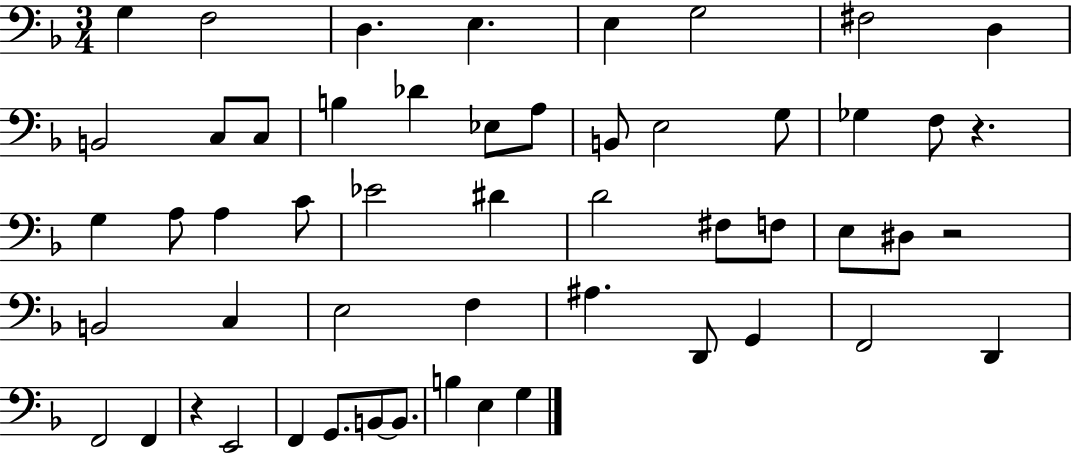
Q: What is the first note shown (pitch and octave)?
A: G3